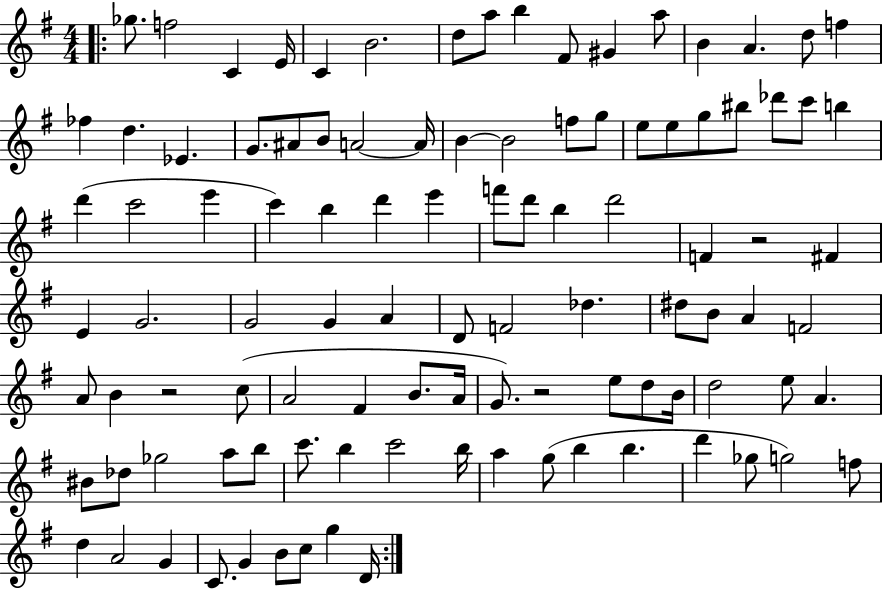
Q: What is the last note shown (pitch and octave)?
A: D4